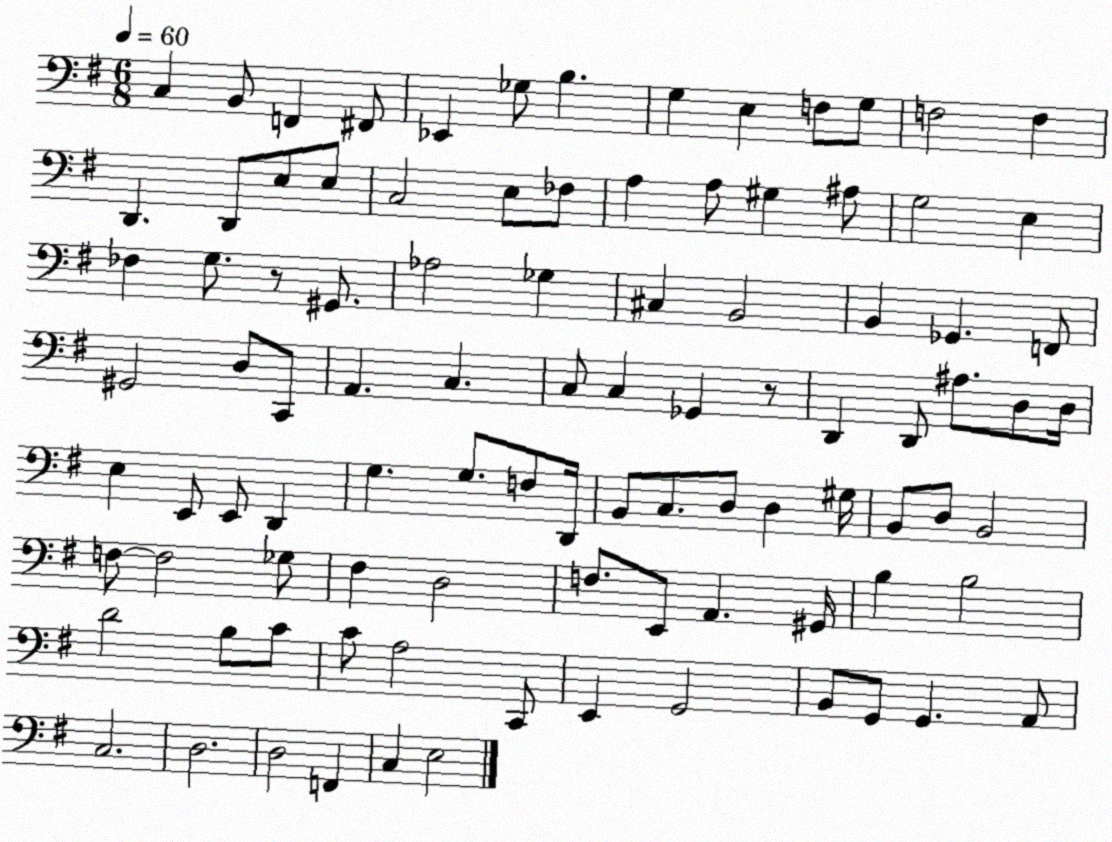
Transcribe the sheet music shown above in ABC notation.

X:1
T:
M:6/8
L:1/8
Q:1/4=60
K:G clef=bass
C,2 B,, =F,,2 ^F,, | _E,,2 _G, B,3 | G,2 E,2 =F, G, | =F,4 =F,2 |
D,,3 D,, E, E, | C,4 E, _F, | A,2 A, ^G,2 ^A, | G,4 E,2 |
_F,2 G,3/2 z ^G,,3/2 | _A,4 _G,2 | ^C,2 B,,4 | B,,2 _G,,3 =F,, |
^G,,4 D, C,, | A,,3 C,3 | C, C,2 _G,,2 z | D,,2 D,, ^A,3/2 D, D,/2 |
E,2 E,, E,, D,,2 | G,3 G,3/2 =F, D,,/2 | B,, C,3/2 D, D,2 ^G,/2 | B,, D, B,,4 |
=F,- =F,4 _G, | F,2 D,4 | =F,3/2 E,, A,,3 ^G,,/2 | B,2 B,4 |
D4 B, C | C A,4 C,, | E,,2 G,,4 | B,, G,, G,,3 A,, |
C,6 | D,6 | D,4 =F,,2 | C,2 E,4 |]